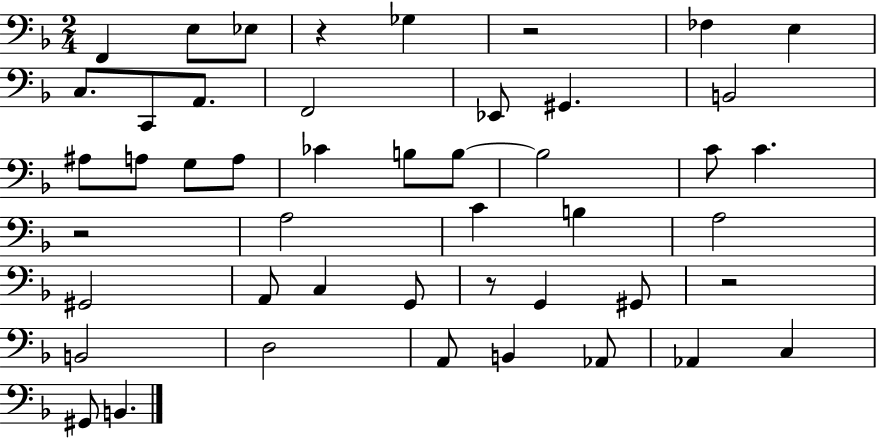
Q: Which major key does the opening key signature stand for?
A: F major